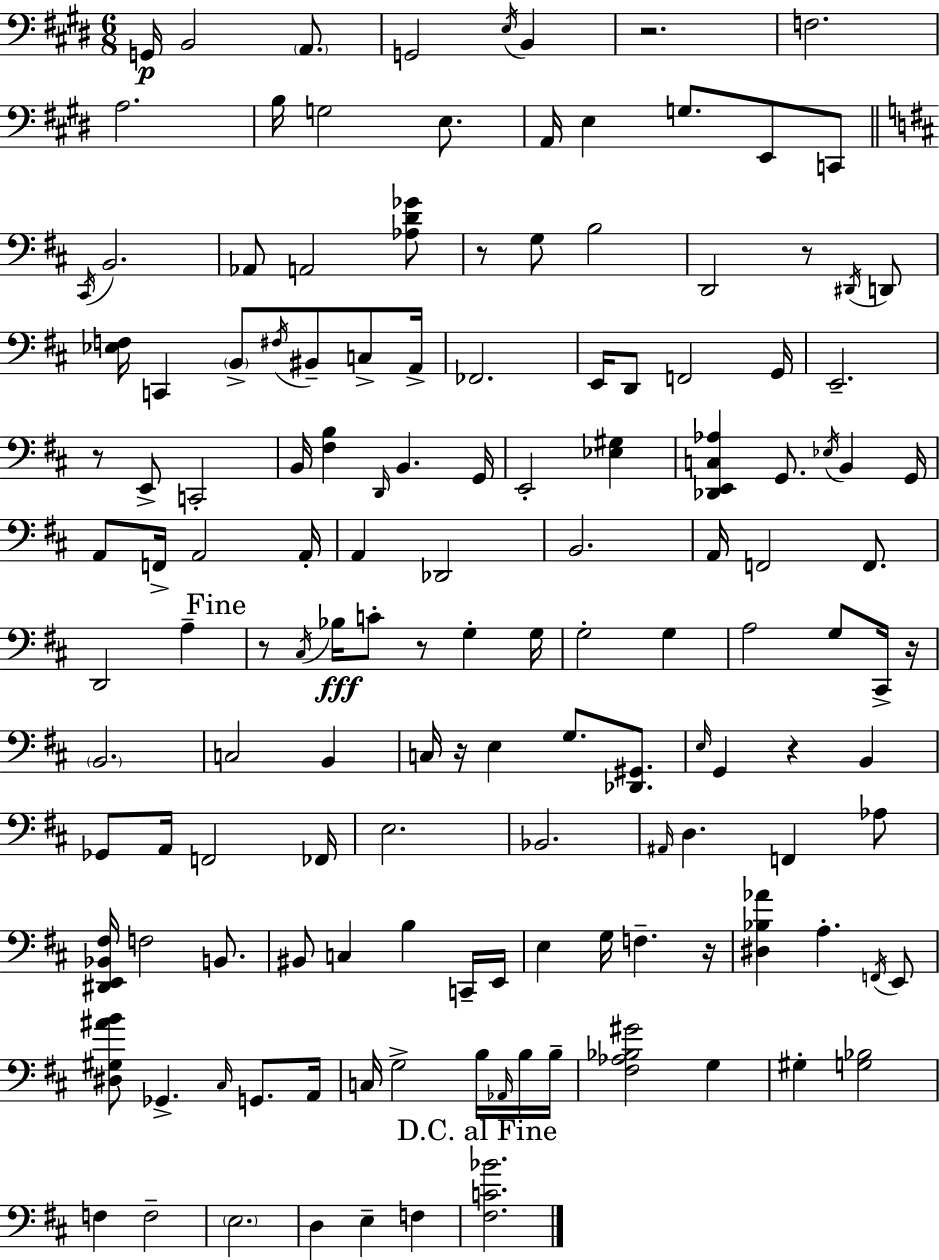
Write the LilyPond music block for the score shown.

{
  \clef bass
  \numericTimeSignature
  \time 6/8
  \key e \major
  g,16\p b,2 \parenthesize a,8. | g,2 \acciaccatura { e16 } b,4 | r2. | f2. | \break a2. | b16 g2 e8. | a,16 e4 g8. e,8 c,8 | \bar "||" \break \key d \major \acciaccatura { cis,16 } b,2. | aes,8 a,2 <aes d' ges'>8 | r8 g8 b2 | d,2 r8 \acciaccatura { dis,16 } d,8 | \break <ees f>16 c,4 \parenthesize b,8-> \acciaccatura { fis16 } bis,8-- c8-> a,16-> | fes,2. | e,16 d,8 f,2 g,16 | e,2.-- | \break r8 e,8-> c,2-. | b,16 <fis b>4 \grace { d,16 } b,4. g,16 | e,2-. <ees gis>4 | <des, e, c aes>4 g,8. \acciaccatura { ees16 } b,4 g,16 | \break a,8 f,16-> a,2 a,16-. | a,4 des,2 | b,2. | a,16 f,2 f,8. | \break d,2 a4-- | \once \override Score.RehearsalMark.break-visibility = #begin-of-line-invisible \once \override Score.RehearsalMark.self-alignment-X = #RIGHT \mark "Fine" r8 \acciaccatura { cis16 } bes16\fff c'8-. r8 g4-. g16 | g2-. g4 | a2 g8 cis,16-> r16 | \break \parenthesize b,2. | c2 b,4 | c16 r16 e4 g8. <des, gis,>8. | \grace { e16 } g,4 r4 b,4 | \break ges,8 a,16 f,2 fes,16 | e2. | bes,2. | \grace { ais,16 } d4. f,4 aes8 | \break <dis, e, bes, fis>16 f2 b,8. | bis,8 c4 b4 c,16-- e,16 | e4 g16 f4.-- r16 | <dis bes aes'>4 a4.-. \acciaccatura { f,16 } e,8 | \break <dis gis ais' b'>8 ges,4.-> \grace { cis16 } g,8. a,16 | c16 g2-> b16 \grace { aes,16 } b16 b16-- | <fis aes bes gis'>2 g4 | gis4-. <g bes>2 | \break f4 f2-- | \parenthesize e2. | d4 e4-- f4 | <fis c' bes'>2. | \break \once \override Score.RehearsalMark.break-visibility = #begin-of-line-invisible \once \override Score.RehearsalMark.self-alignment-X = #RIGHT \mark "D.C. al Fine" \bar "|."
}